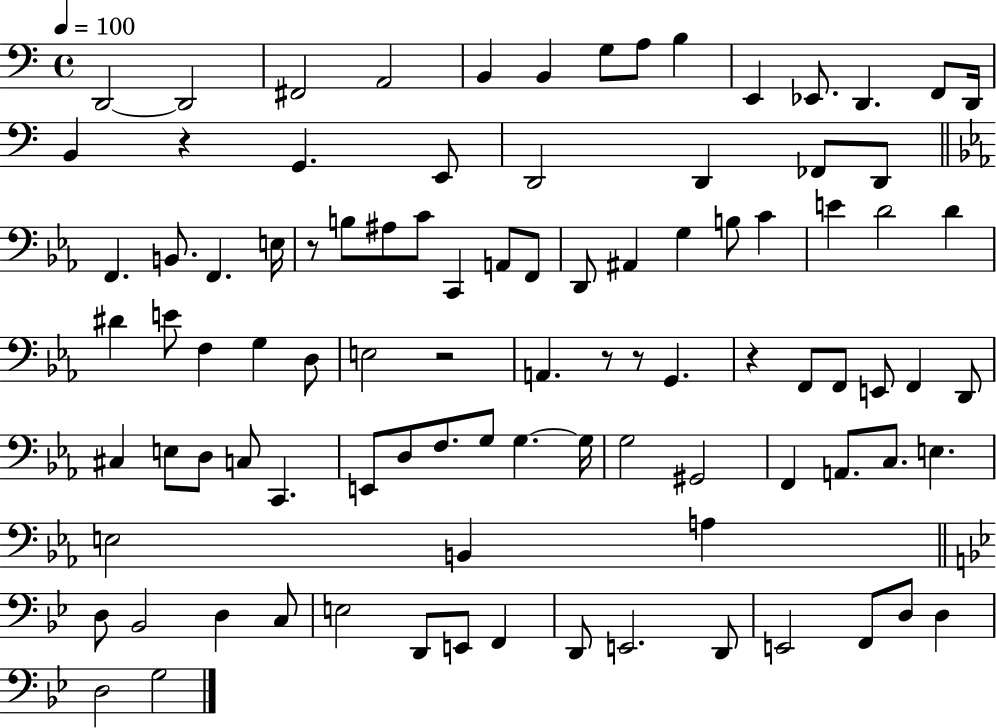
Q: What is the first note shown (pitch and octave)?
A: D2